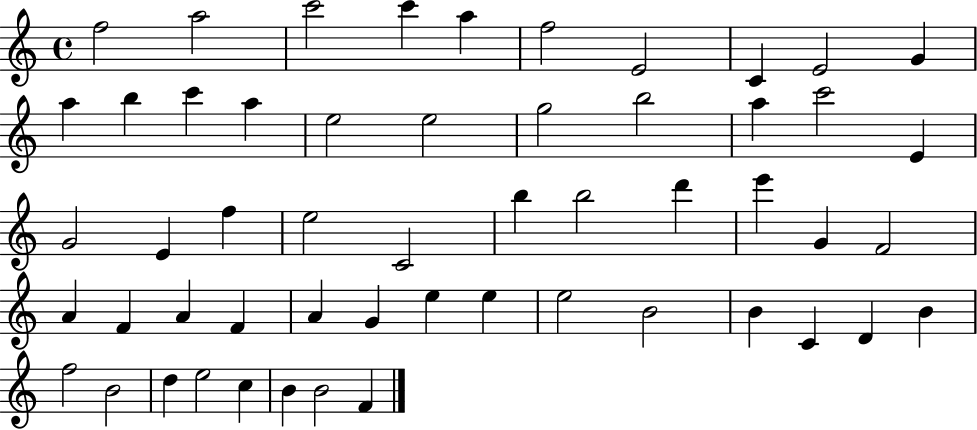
F5/h A5/h C6/h C6/q A5/q F5/h E4/h C4/q E4/h G4/q A5/q B5/q C6/q A5/q E5/h E5/h G5/h B5/h A5/q C6/h E4/q G4/h E4/q F5/q E5/h C4/h B5/q B5/h D6/q E6/q G4/q F4/h A4/q F4/q A4/q F4/q A4/q G4/q E5/q E5/q E5/h B4/h B4/q C4/q D4/q B4/q F5/h B4/h D5/q E5/h C5/q B4/q B4/h F4/q